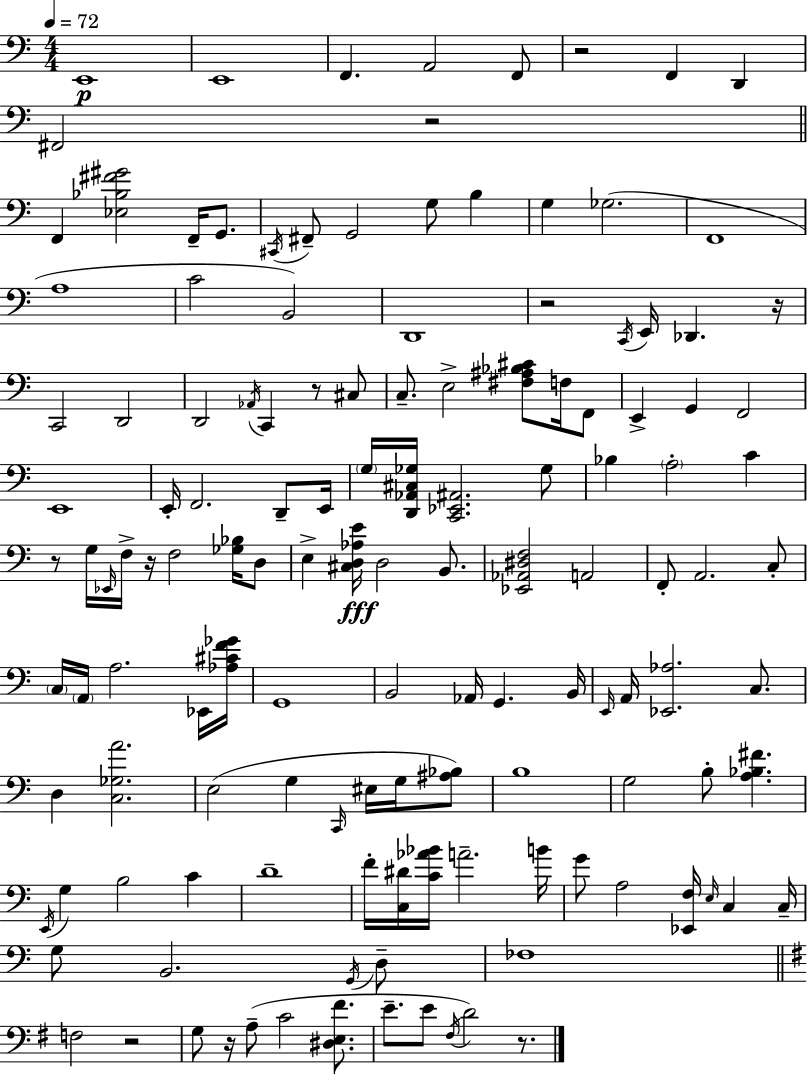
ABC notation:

X:1
T:
M:4/4
L:1/8
Q:1/4=72
K:C clef=bass
!p!E,,8 | E,,8 | F,,3 A,,4 F,, | z4 F,,2 D,,2 |
^F,,4 z4 ||
K:Am clef=bass
F,,2 [_E,_B,^F^G]4 !tenuto!=F,,/2 =G,,3/2 | {/^C,,/2} !tenuto!^F,, G,,4 G, B,2 | G,2 (_G,6 | F,,8 |
A,8 | C4 B,,4) | D,,8 | z4 {/C,,/2} E,,/2 _D,,3 z/2 |
C,,4 D,,4 | D,,4 {/_A,,/2} C,,2 z ^C, | !tenuto!C,3/2 !accent!E,4 [^F,^A,_B,^C] =F,/2 =F,, | !accent!E,,2 G,,2 F,,4 |
E,,8 | .E,,/2 F,,6 !tenuto!D,, E,,/2 | G,/2 [D,,_A,,^C,_G,]/2 [=C,,_E,,^A,,]6 _G, | _B,2 .A,4 C2 |
z G,/2 {_E,,/2} !accent!F,/2 z/2 F,4 [_G,_B,]/2 D, | !accent!E,2 !fff![^C,D,_A,E]/2 D,4 B,,3/2 | [_E,,_A,,^D,F,]4 =A,,4 | .F,, A,,6 .C, |
C,/2 A,,/2 A,6 _E,,/2 [_A,^CF_G]/2 | G,,8 | B,,4 _A,,/2 G,,3 B,,/2 | {E,,/2} A,,/2 [_E,,_A,]6 C,3/2 |
D,2 [C,_G,A]6 | (E,4 G,2 {C,,/2} ^E,/2 G,/2 [^A,_B,]) | B,8 | G,4 .B, [A,_B,^F]3 |
{/E,,/2} G,2 B,4 C2 | !tenuto!D8 | .F/2 [C,^D]/2 [C_A_B]/2 !tenuto!=A6 =B/2 | G A,4 [_E,,F,]/2 {=E,/2} C,2 !tenuto!C,/2 |
G, B,,6 {/G,,/2} !tenuto!D, | _F,8 ||
K:G clef=bass
=F,4 z4 | G, z/2 (!tenuto!A, C4 [^D,E,F]3/2 | !tenuto!E3/2 E {/F,/2} D4) z3/2 |]